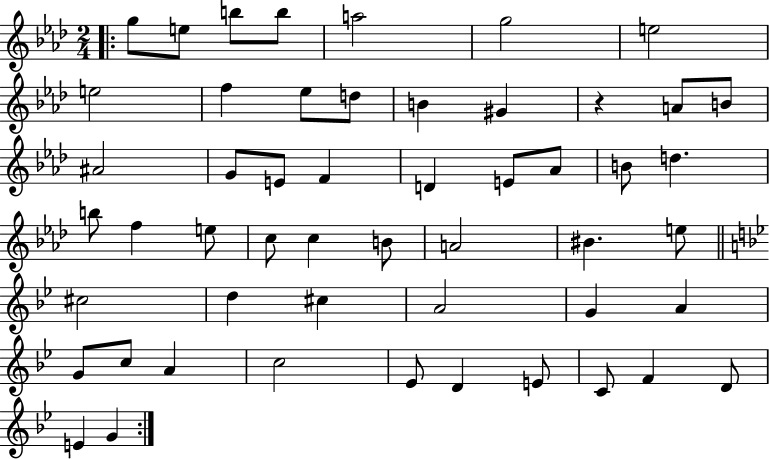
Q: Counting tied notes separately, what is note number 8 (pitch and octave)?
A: E5